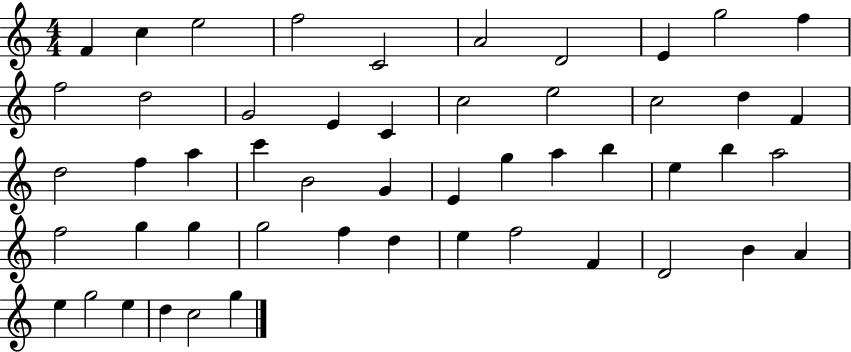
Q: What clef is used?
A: treble